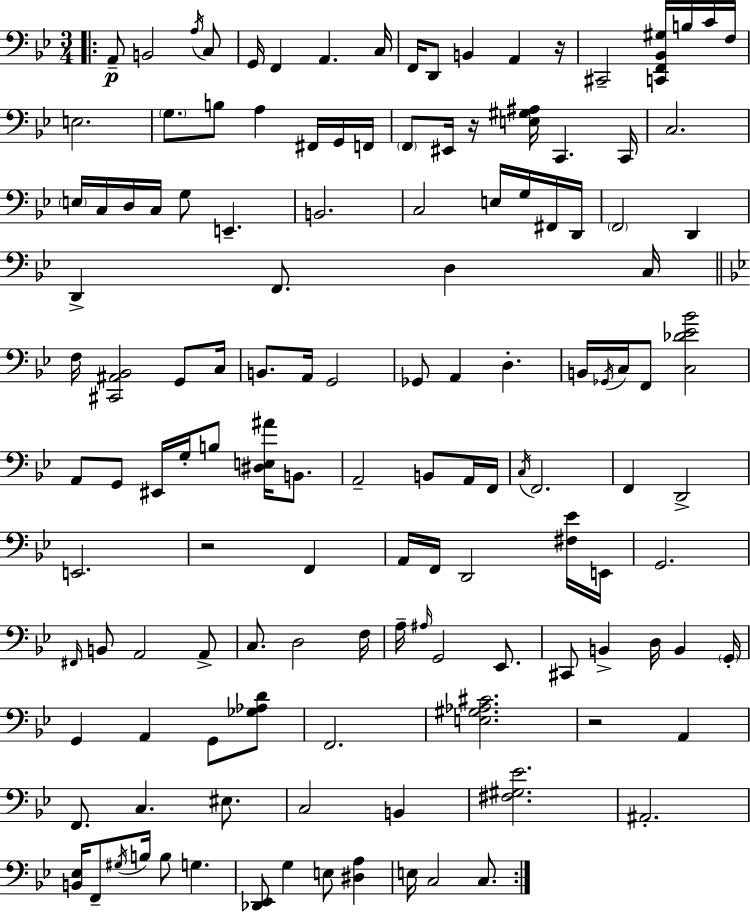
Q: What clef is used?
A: bass